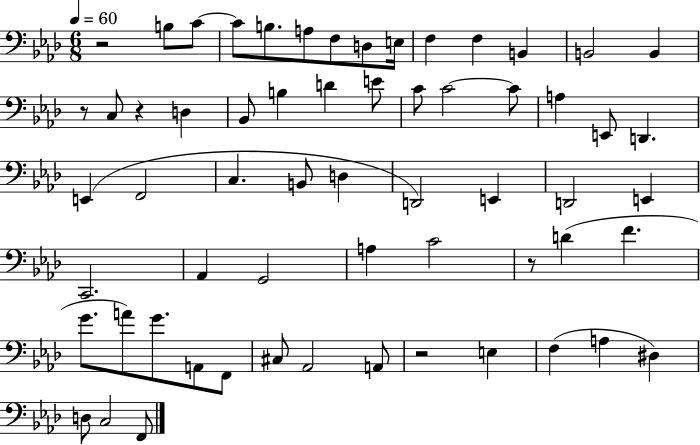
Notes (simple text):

R/h B3/e C4/e C4/e B3/e. A3/e F3/e D3/e E3/s F3/q F3/q B2/q B2/h B2/q R/e C3/e R/q D3/q Bb2/e B3/q D4/q E4/e C4/e C4/h C4/e A3/q E2/e D2/q. E2/q F2/h C3/q. B2/e D3/q D2/h E2/q D2/h E2/q C2/h. Ab2/q G2/h A3/q C4/h R/e D4/q F4/q. G4/e. A4/e G4/e. A2/e F2/e C#3/e Ab2/h A2/e R/h E3/q F3/q A3/q D#3/q D3/e C3/h F2/e